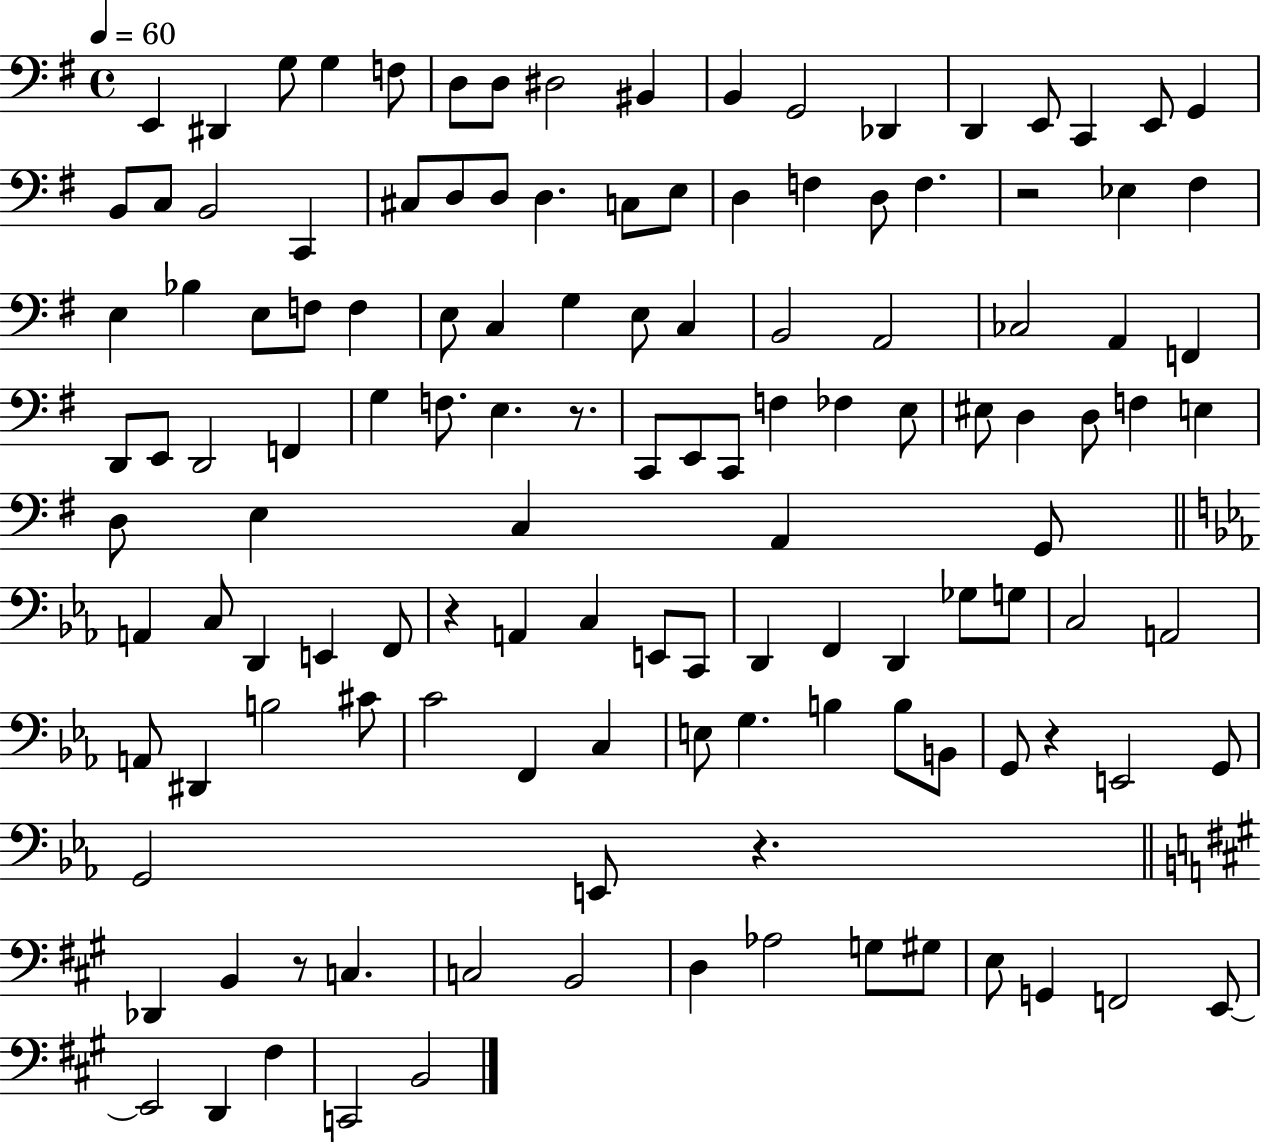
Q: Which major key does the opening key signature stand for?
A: G major